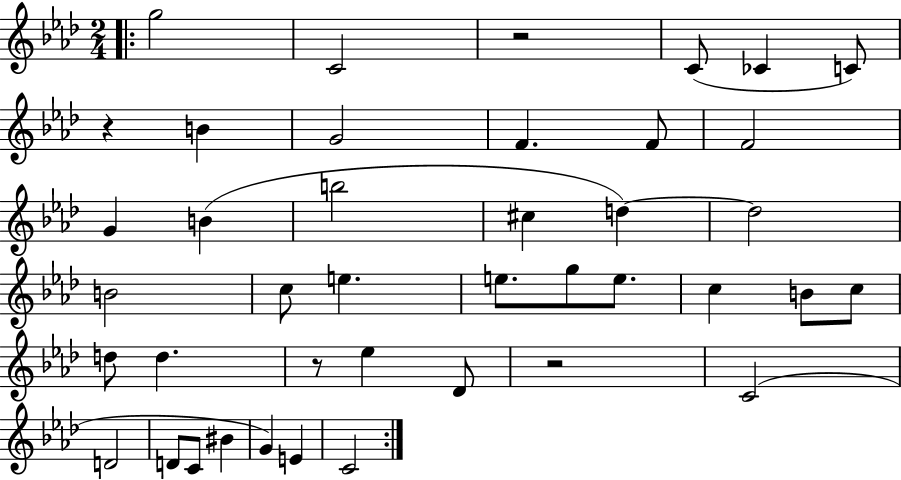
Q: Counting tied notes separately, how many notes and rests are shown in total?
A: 41